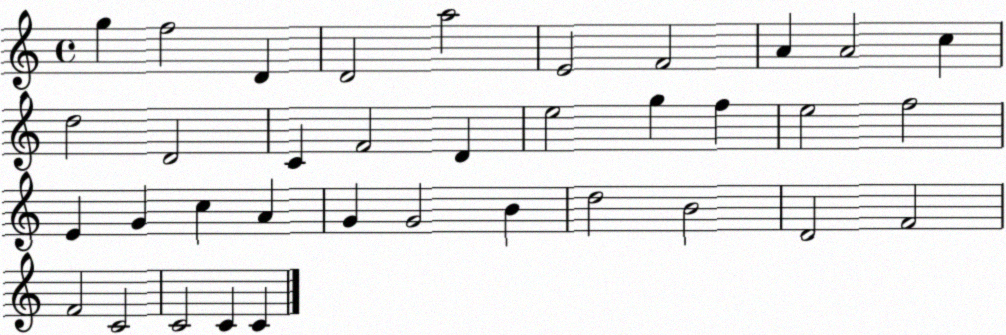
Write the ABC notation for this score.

X:1
T:
M:C
L:1/8
K:C
g2 f4 D2 | D4 a4 | E4 F4 | A2 A4 c2 |
d4 D4 | C2 F4 D2 | e4 g2 f2 | e4 f4 |
E2 G2 c2 A2 | G2 G4 B2 | d4 B4 | D4 F4 |
F4 C4 | C4 C2 C2 |]